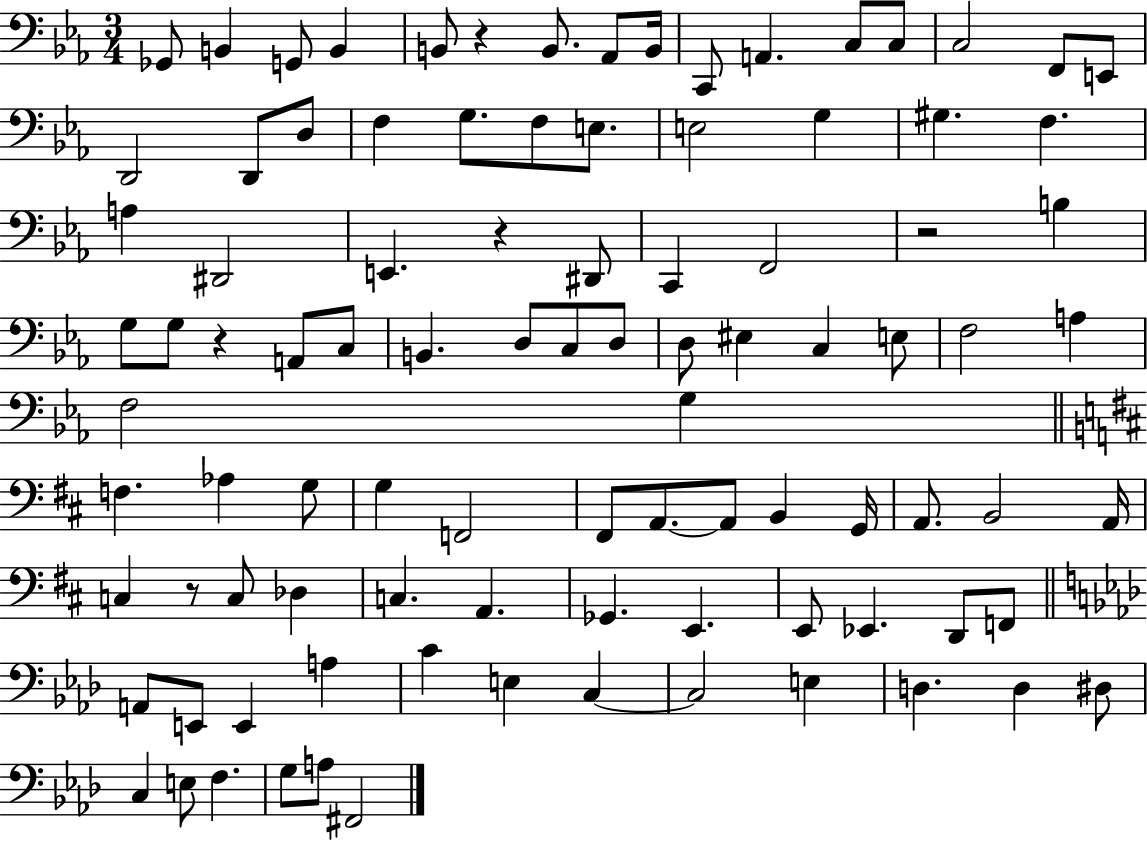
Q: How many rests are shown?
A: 5